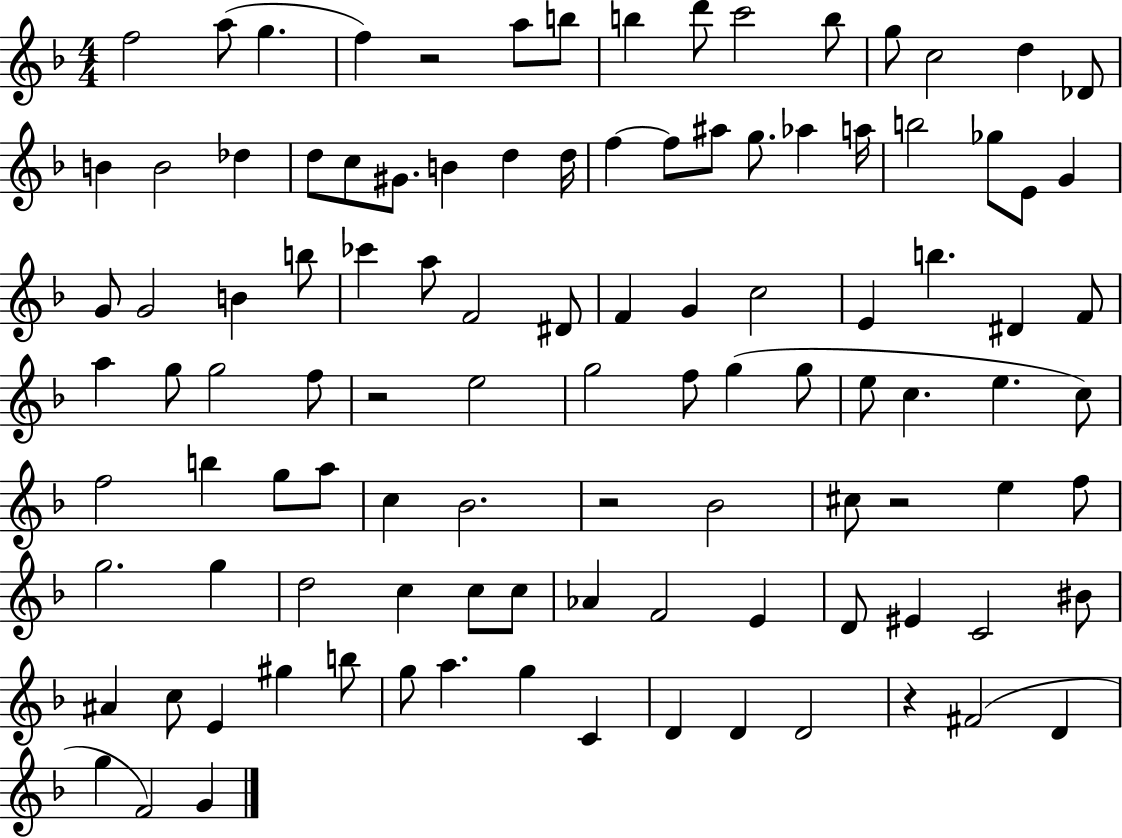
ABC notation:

X:1
T:
M:4/4
L:1/8
K:F
f4 (a g3 | f2) z4 a =b | =b2 d' c'4 =b | g c4 d2 _D |
=B2 =B4 _d2 | d c ^G3/2 =B2 d2 d/2 | f2- f ^a g3/2 _a2 =a/2 | =b4 _g E =G2 |
G G4 =B2 =b | _c'2 a F4 ^D | F2 G2 c4 | E2 =b3 ^D2 F |
a2 g g4 f | z4 e4 | g4 f (g2 g | e c3 e3 c) |
f4 =b2 g a | c2 B6 | z4 B4 | ^c z4 e2 f |
g6 g2 | d4 c2 c c | _A2 F4 E2 | D ^E2 C4 ^B |
^A2 c E2 ^g2 =b | g a3 g2 C2 | D2 D2 D4 | z2 (^F4 D2 |
g2 F4) G2 |]